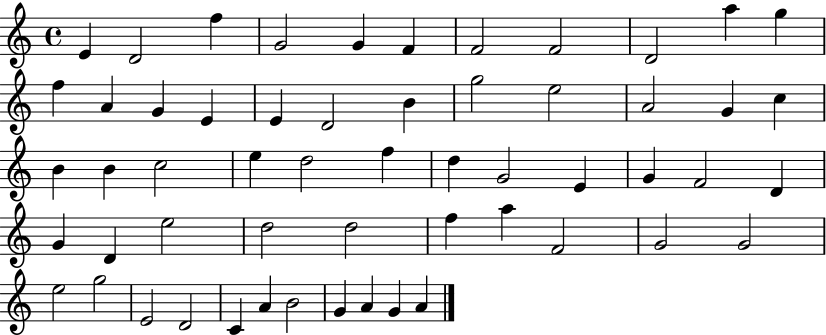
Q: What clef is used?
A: treble